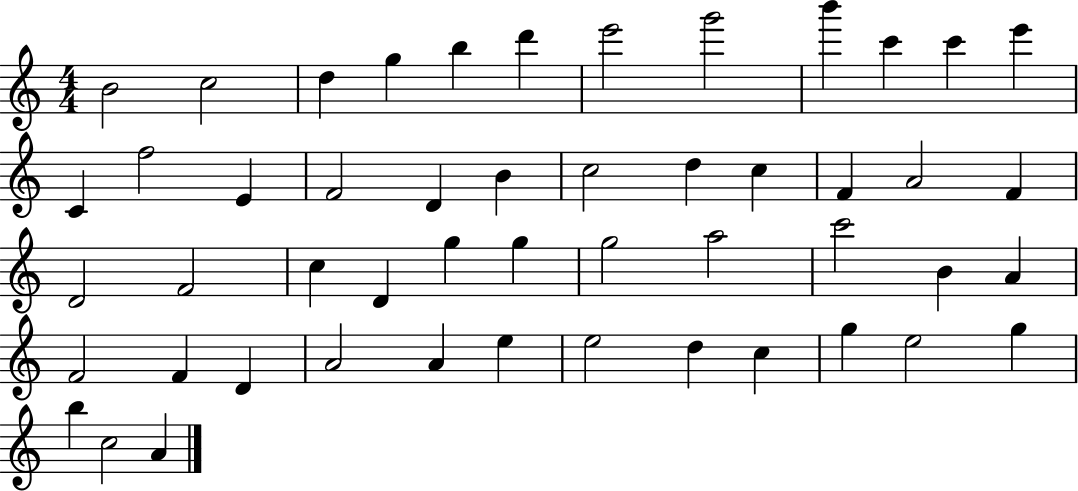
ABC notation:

X:1
T:
M:4/4
L:1/8
K:C
B4 c4 | d2 g2 b2 d'2 | e'4 g'4 | b'2 c'2 c'2 e'2 |
C2 f4 E2 | F4 D2 B2 | c4 d2 c2 | F2 A4 F2 |
D4 F4 | c2 D2 g2 g2 | g4 a4 | c'4 B2 A2 |
F4 F2 D2 | A4 A2 e2 | e4 d2 c2 | g2 e4 g2 |
b2 c4 A2 |]